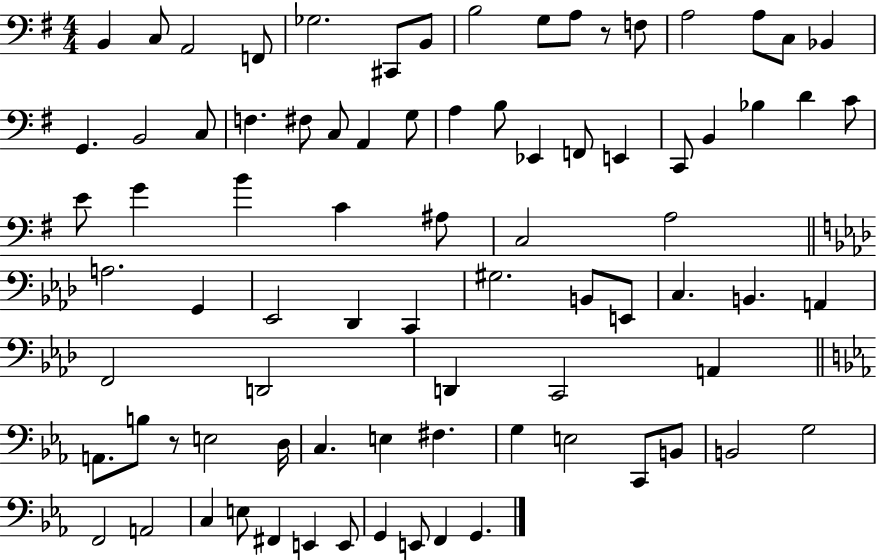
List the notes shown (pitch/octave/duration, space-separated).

B2/q C3/e A2/h F2/e Gb3/h. C#2/e B2/e B3/h G3/e A3/e R/e F3/e A3/h A3/e C3/e Bb2/q G2/q. B2/h C3/e F3/q. F#3/e C3/e A2/q G3/e A3/q B3/e Eb2/q F2/e E2/q C2/e B2/q Bb3/q D4/q C4/e E4/e G4/q B4/q C4/q A#3/e C3/h A3/h A3/h. G2/q Eb2/h Db2/q C2/q G#3/h. B2/e E2/e C3/q. B2/q. A2/q F2/h D2/h D2/q C2/h A2/q A2/e. B3/e R/e E3/h D3/s C3/q. E3/q F#3/q. G3/q E3/h C2/e B2/e B2/h G3/h F2/h A2/h C3/q E3/e F#2/q E2/q E2/e G2/q E2/e F2/q G2/q.